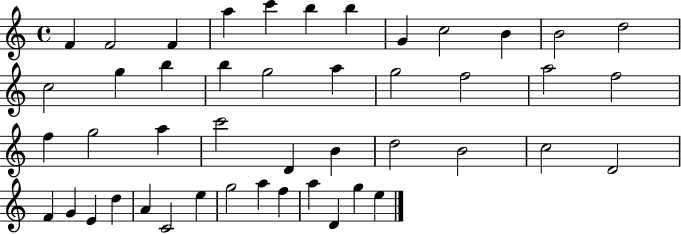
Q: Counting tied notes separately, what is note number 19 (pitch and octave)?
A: G5